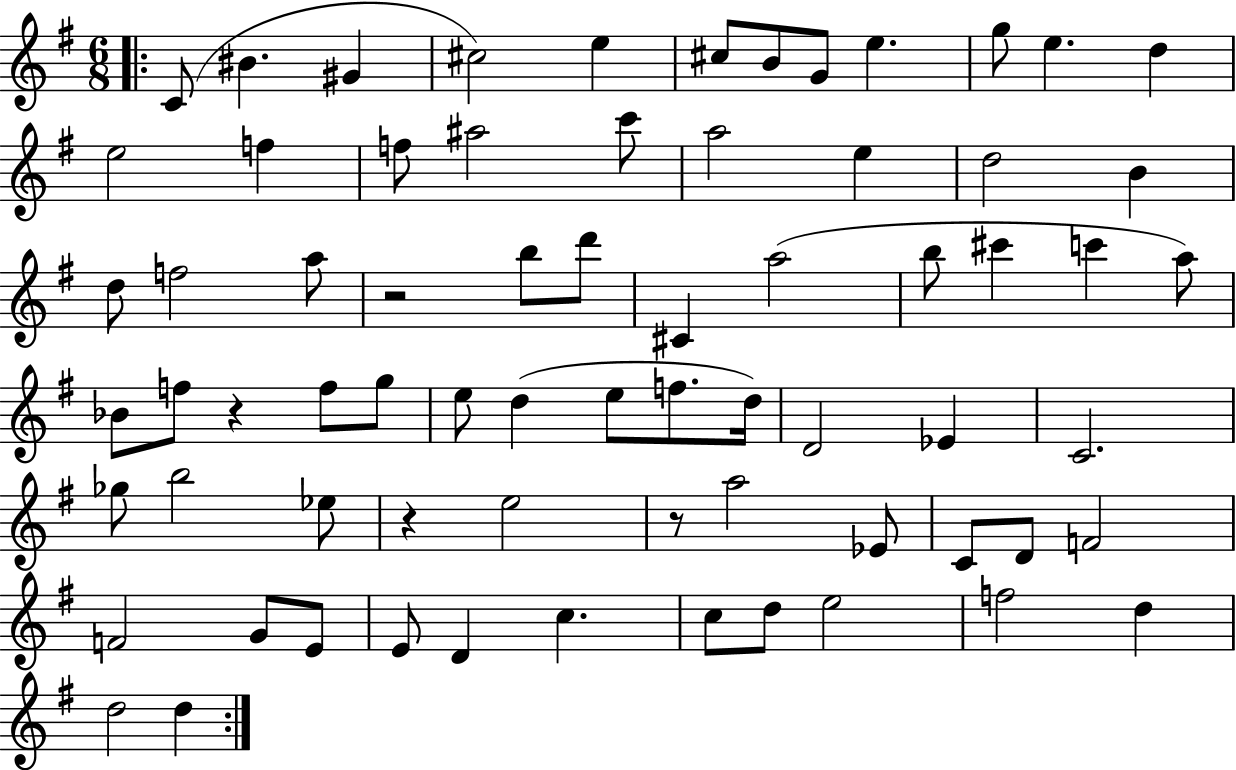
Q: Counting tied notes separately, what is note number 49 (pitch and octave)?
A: A5